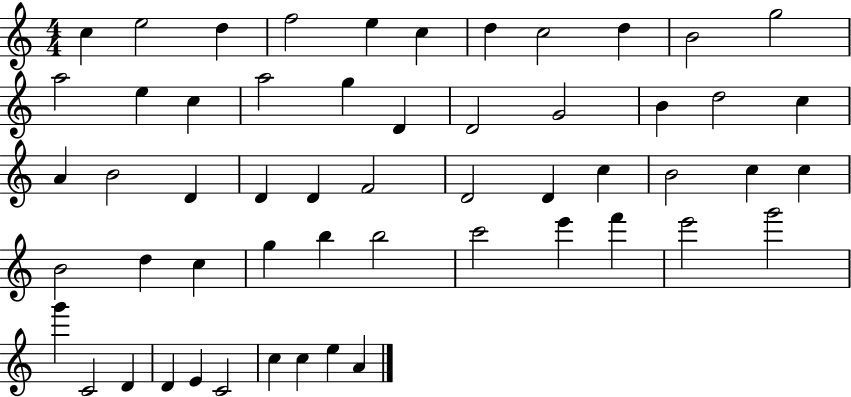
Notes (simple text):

C5/q E5/h D5/q F5/h E5/q C5/q D5/q C5/h D5/q B4/h G5/h A5/h E5/q C5/q A5/h G5/q D4/q D4/h G4/h B4/q D5/h C5/q A4/q B4/h D4/q D4/q D4/q F4/h D4/h D4/q C5/q B4/h C5/q C5/q B4/h D5/q C5/q G5/q B5/q B5/h C6/h E6/q F6/q E6/h G6/h G6/q C4/h D4/q D4/q E4/q C4/h C5/q C5/q E5/q A4/q